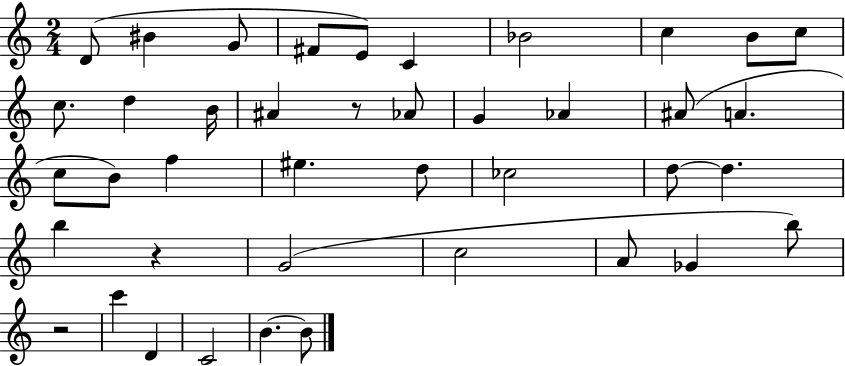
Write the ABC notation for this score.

X:1
T:
M:2/4
L:1/8
K:C
(D ^B2 G | ^F E) C2 | _B4 | c2 B c |
c3/2 d2 B/2 | ^A2 z _A | G2 _A2 | (^A =A3 |
c B) f2 | ^e3 d | _c4 | d- d3 |
b2 z2 | (G4 | c4 | A _G2 b) |
z4 | c'2 D2 | C4 | B3- B |]